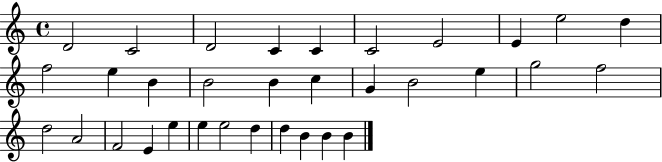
D4/h C4/h D4/h C4/q C4/q C4/h E4/h E4/q E5/h D5/q F5/h E5/q B4/q B4/h B4/q C5/q G4/q B4/h E5/q G5/h F5/h D5/h A4/h F4/h E4/q E5/q E5/q E5/h D5/q D5/q B4/q B4/q B4/q